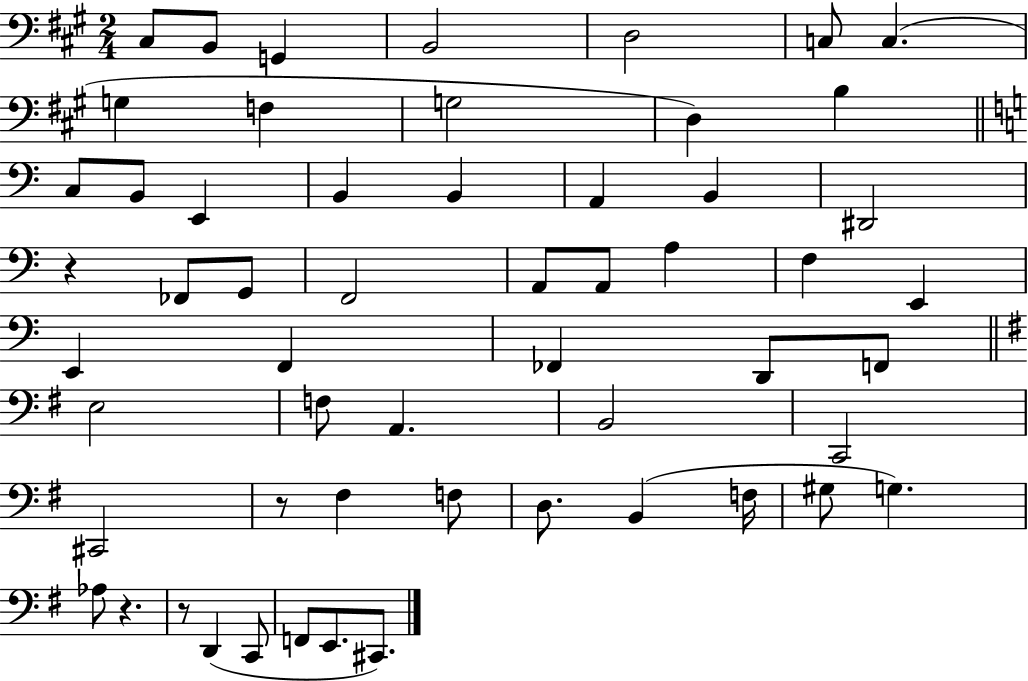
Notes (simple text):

C#3/e B2/e G2/q B2/h D3/h C3/e C3/q. G3/q F3/q G3/h D3/q B3/q C3/e B2/e E2/q B2/q B2/q A2/q B2/q D#2/h R/q Fb2/e G2/e F2/h A2/e A2/e A3/q F3/q E2/q E2/q F2/q Fb2/q D2/e F2/e E3/h F3/e A2/q. B2/h C2/h C#2/h R/e F#3/q F3/e D3/e. B2/q F3/s G#3/e G3/q. Ab3/e R/q. R/e D2/q C2/e F2/e E2/e. C#2/e.